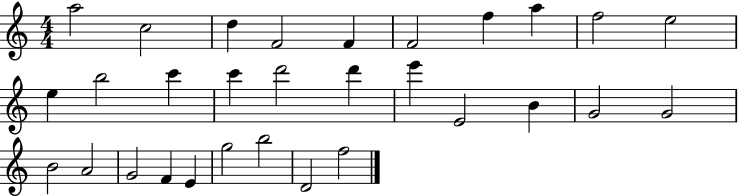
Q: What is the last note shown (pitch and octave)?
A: F5